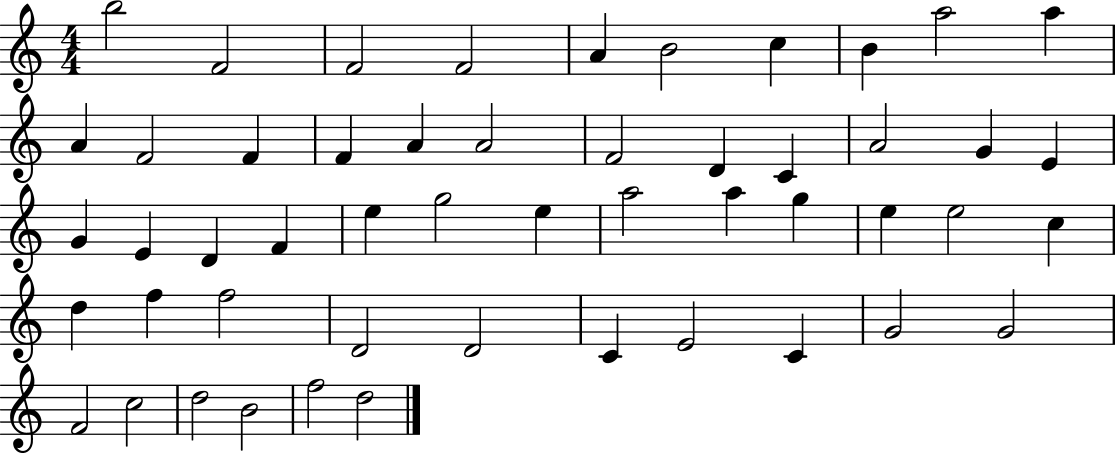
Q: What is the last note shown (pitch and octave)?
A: D5